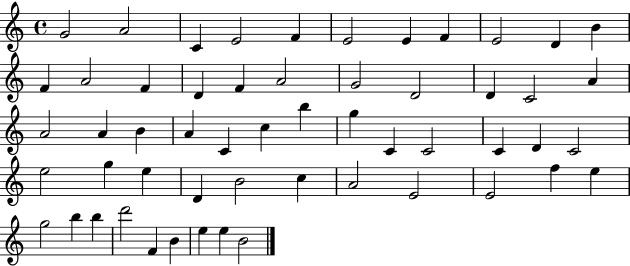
G4/h A4/h C4/q E4/h F4/q E4/h E4/q F4/q E4/h D4/q B4/q F4/q A4/h F4/q D4/q F4/q A4/h G4/h D4/h D4/q C4/h A4/q A4/h A4/q B4/q A4/q C4/q C5/q B5/q G5/q C4/q C4/h C4/q D4/q C4/h E5/h G5/q E5/q D4/q B4/h C5/q A4/h E4/h E4/h F5/q E5/q G5/h B5/q B5/q D6/h F4/q B4/q E5/q E5/q B4/h